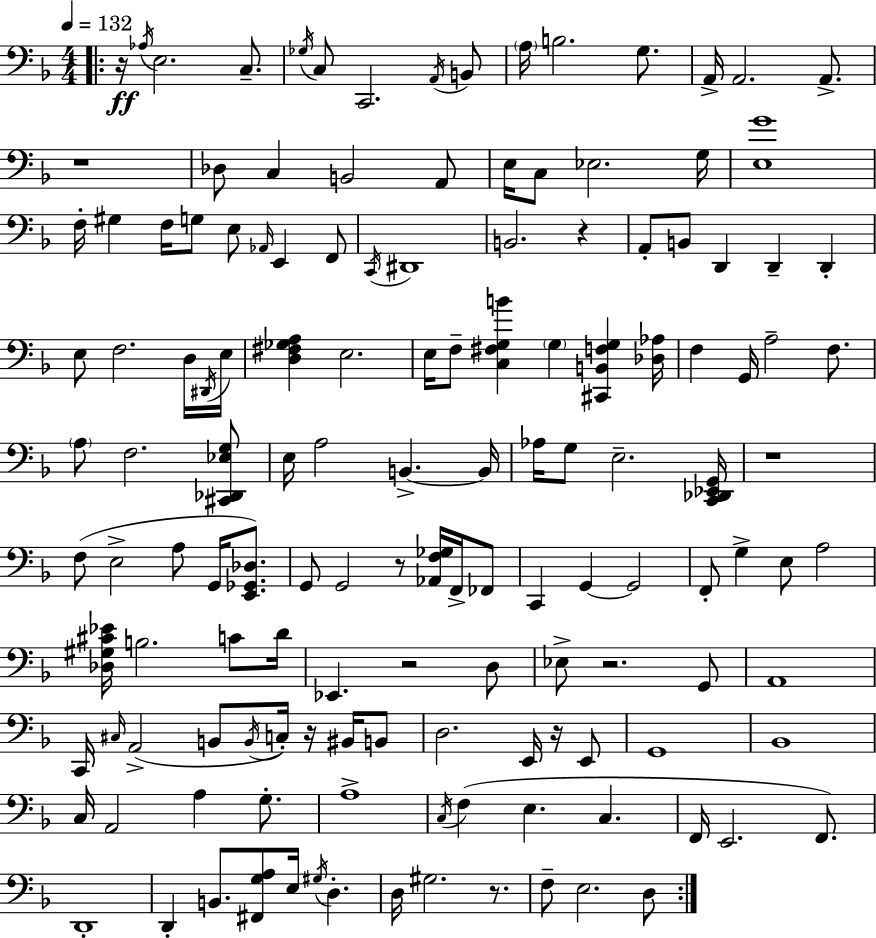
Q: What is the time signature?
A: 4/4